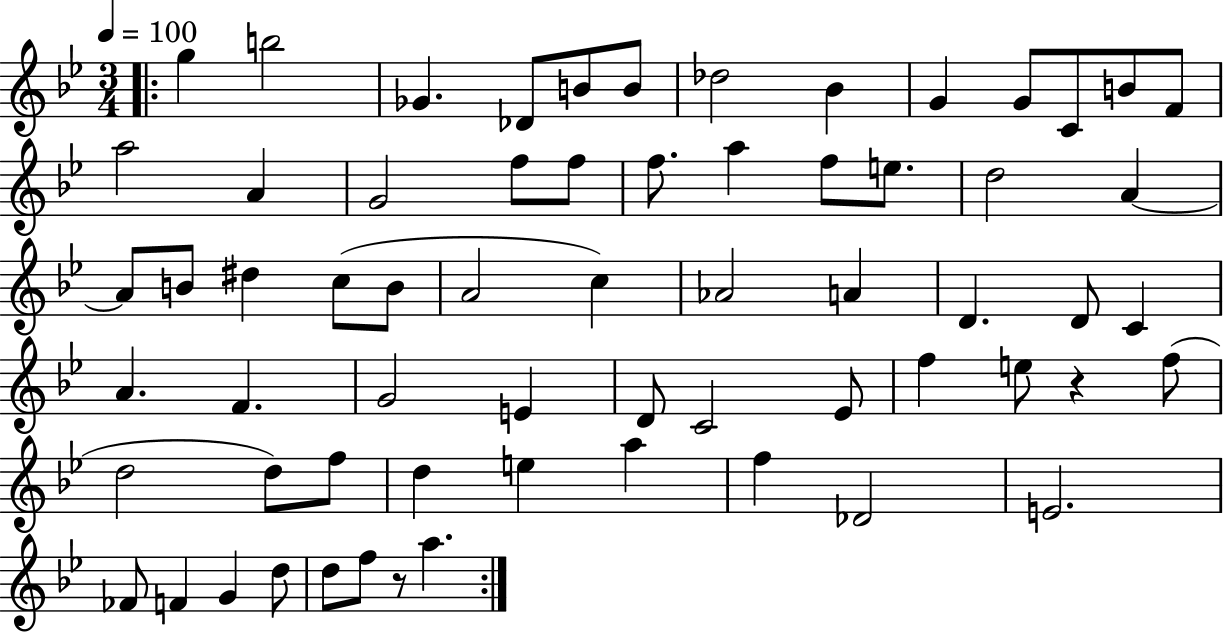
G5/q B5/h Gb4/q. Db4/e B4/e B4/e Db5/h Bb4/q G4/q G4/e C4/e B4/e F4/e A5/h A4/q G4/h F5/e F5/e F5/e. A5/q F5/e E5/e. D5/h A4/q A4/e B4/e D#5/q C5/e B4/e A4/h C5/q Ab4/h A4/q D4/q. D4/e C4/q A4/q. F4/q. G4/h E4/q D4/e C4/h Eb4/e F5/q E5/e R/q F5/e D5/h D5/e F5/e D5/q E5/q A5/q F5/q Db4/h E4/h. Fb4/e F4/q G4/q D5/e D5/e F5/e R/e A5/q.